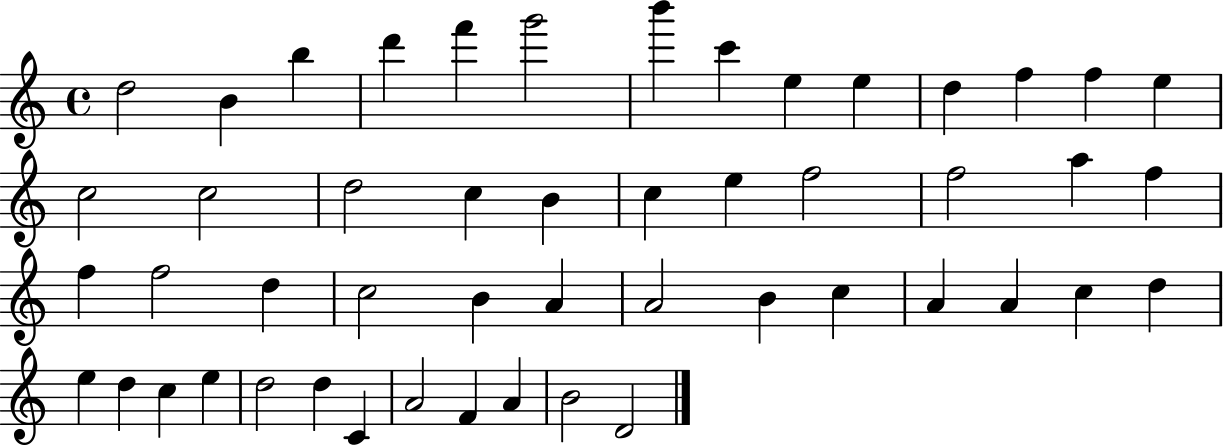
{
  \clef treble
  \time 4/4
  \defaultTimeSignature
  \key c \major
  d''2 b'4 b''4 | d'''4 f'''4 g'''2 | b'''4 c'''4 e''4 e''4 | d''4 f''4 f''4 e''4 | \break c''2 c''2 | d''2 c''4 b'4 | c''4 e''4 f''2 | f''2 a''4 f''4 | \break f''4 f''2 d''4 | c''2 b'4 a'4 | a'2 b'4 c''4 | a'4 a'4 c''4 d''4 | \break e''4 d''4 c''4 e''4 | d''2 d''4 c'4 | a'2 f'4 a'4 | b'2 d'2 | \break \bar "|."
}